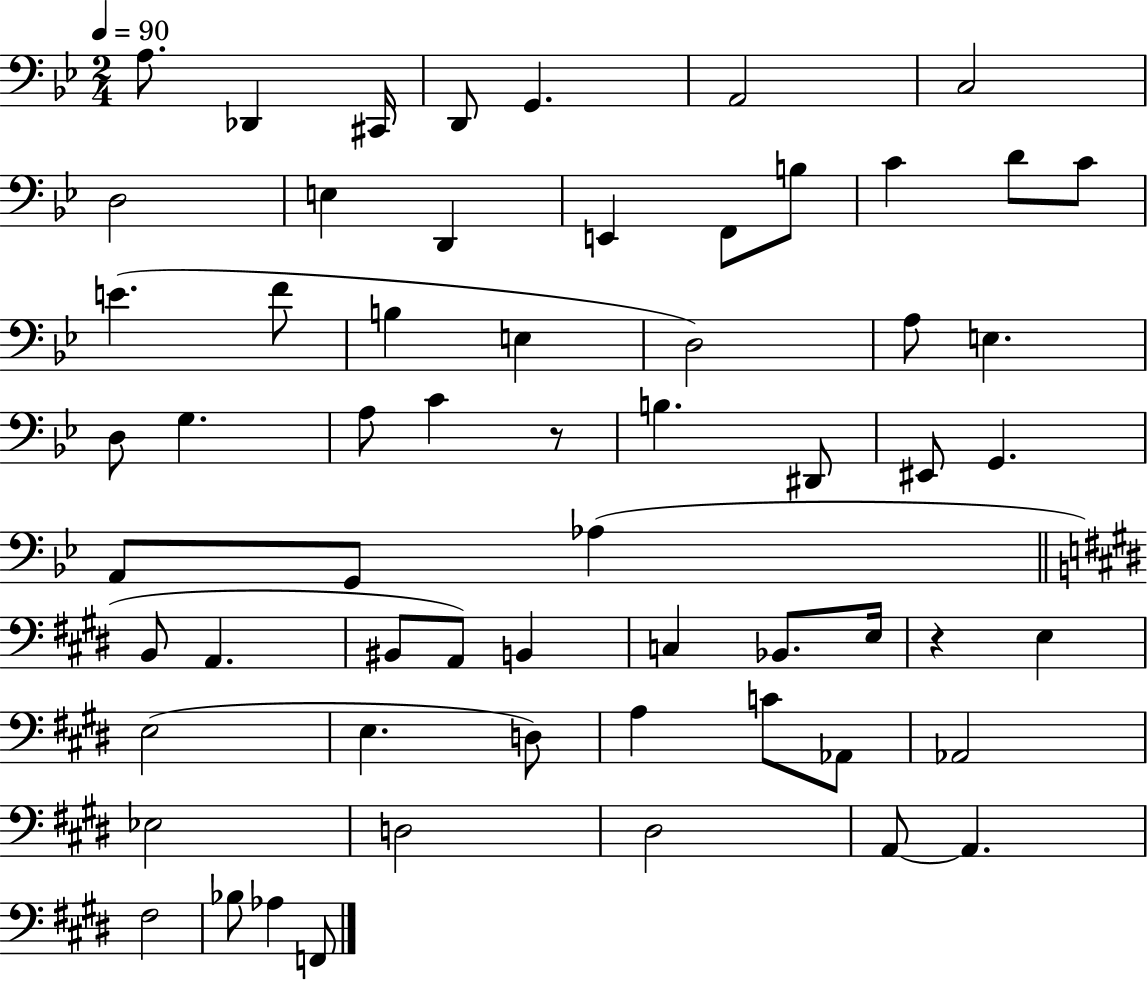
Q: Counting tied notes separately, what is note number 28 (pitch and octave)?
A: B3